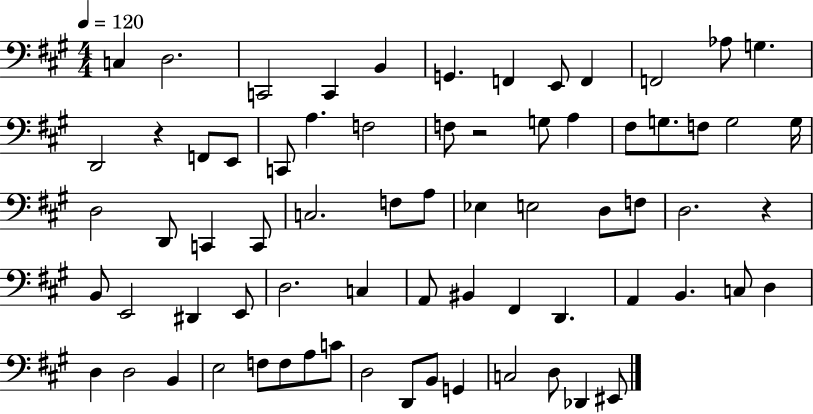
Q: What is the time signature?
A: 4/4